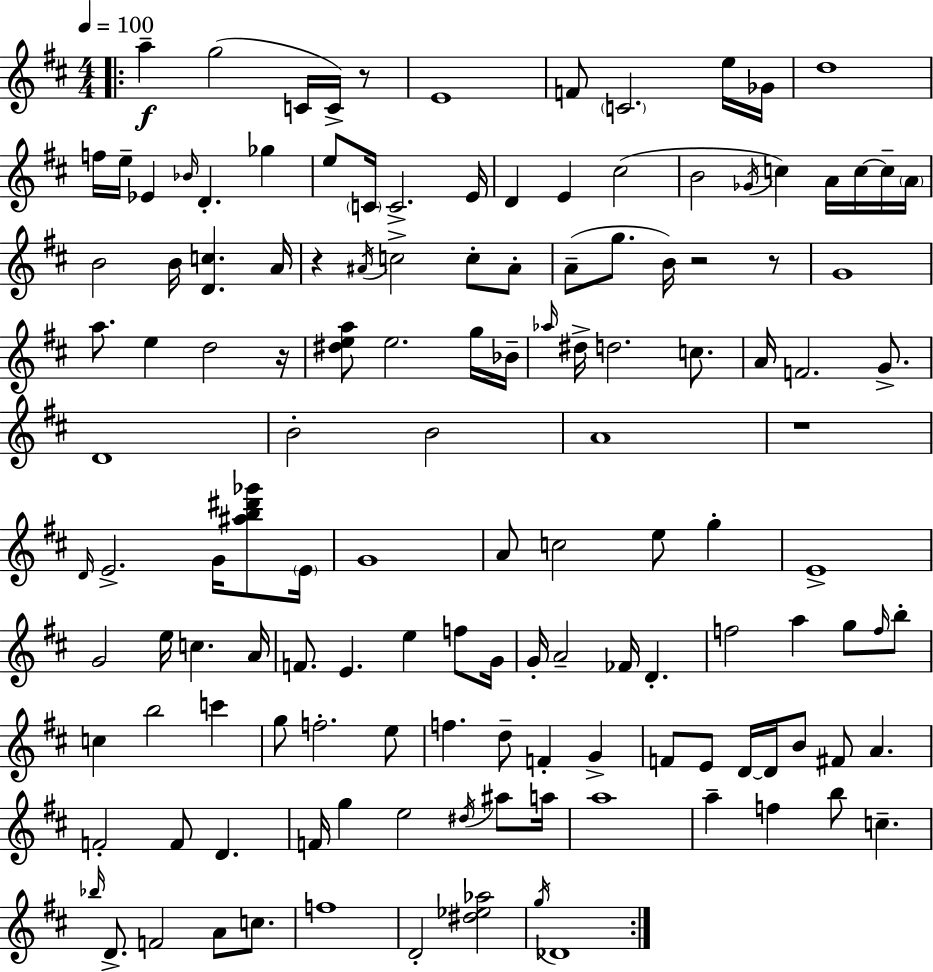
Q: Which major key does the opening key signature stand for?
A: D major